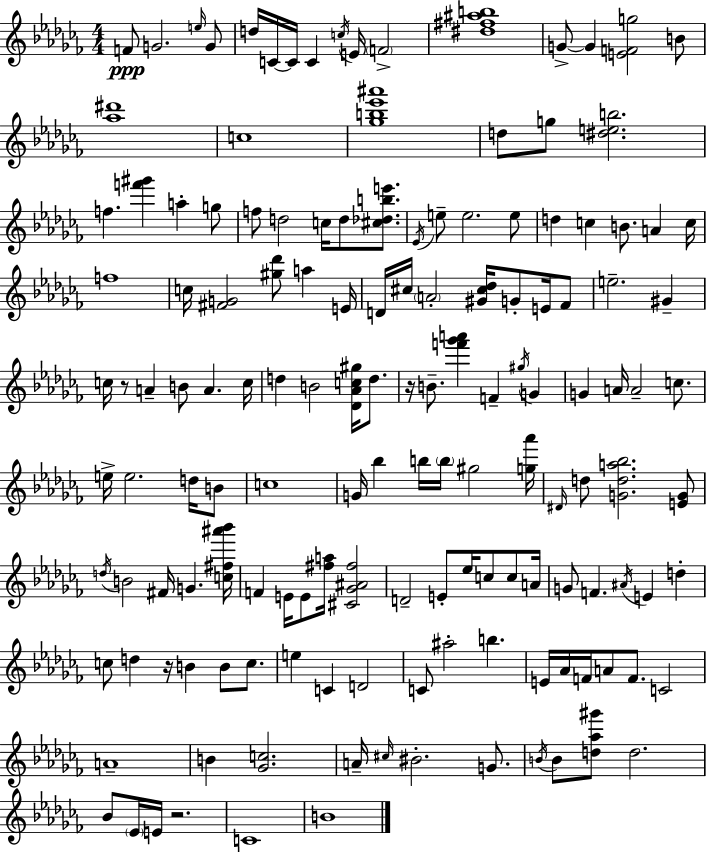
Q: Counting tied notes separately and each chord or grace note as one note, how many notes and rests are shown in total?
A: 146